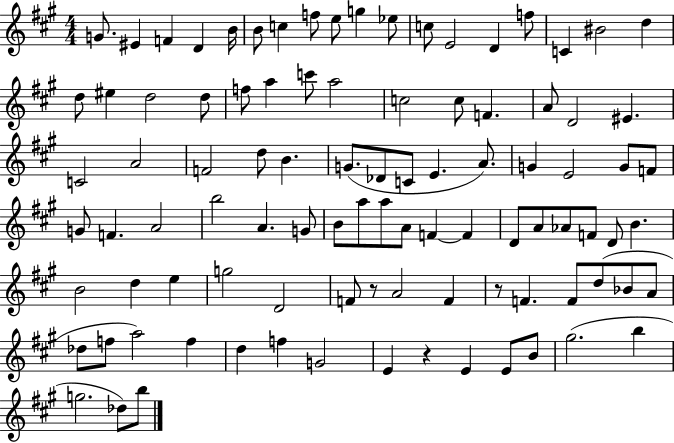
G4/e. E#4/q F4/q D4/q B4/s B4/e C5/q F5/e E5/e G5/q Eb5/e C5/e E4/h D4/q F5/e C4/q B#4/h D5/q D5/e E#5/q D5/h D5/e F5/e A5/q C6/e A5/h C5/h C5/e F4/q. A4/e D4/h E#4/q. C4/h A4/h F4/h D5/e B4/q. G4/e. Db4/e C4/e E4/q. A4/e. G4/q E4/h G4/e F4/e G4/e F4/q. A4/h B5/h A4/q. G4/e B4/e A5/e A5/e A4/e F4/q F4/q D4/e A4/e Ab4/e F4/e D4/e B4/q. B4/h D5/q E5/q G5/h D4/h F4/e R/e A4/h F4/q R/e F4/q. F4/e D5/e Bb4/e A4/e Db5/e F5/e A5/h F5/q D5/q F5/q G4/h E4/q R/q E4/q E4/e B4/e G#5/h. B5/q G5/h. Db5/e B5/e